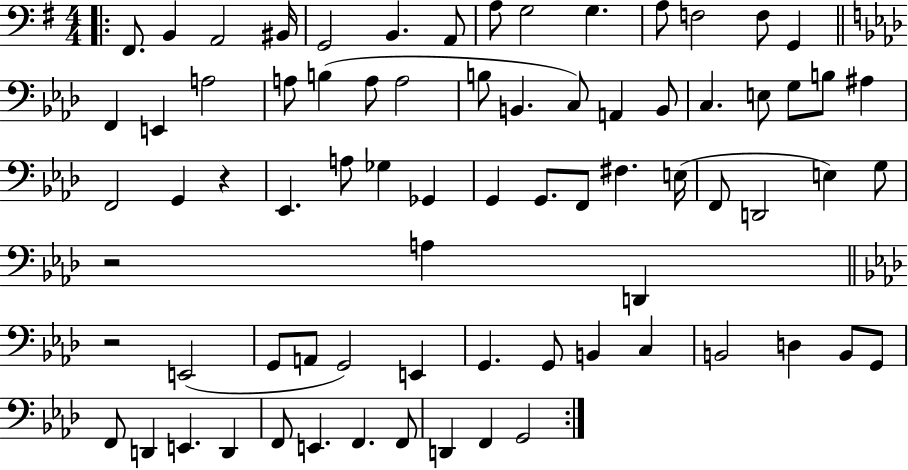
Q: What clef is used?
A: bass